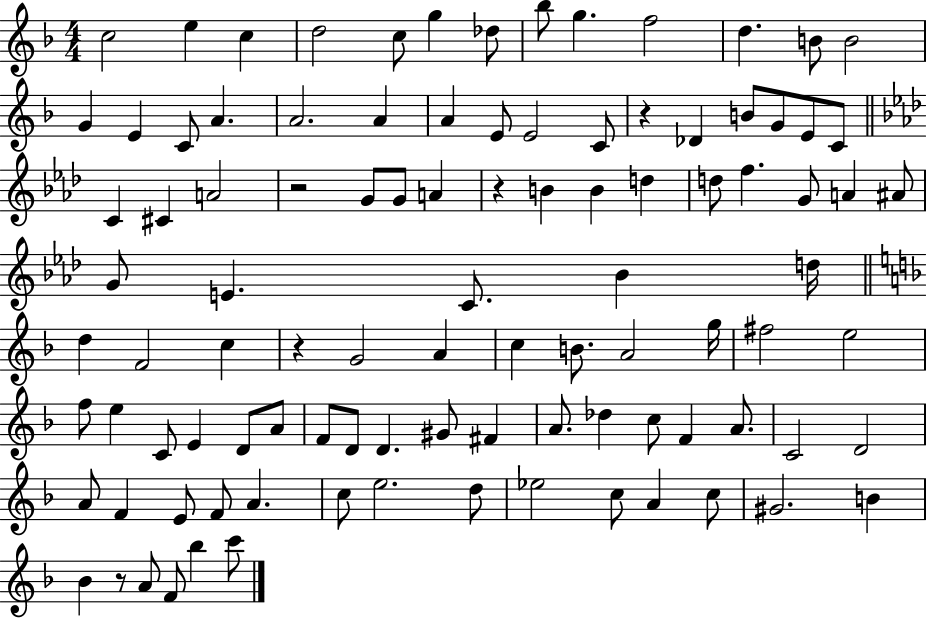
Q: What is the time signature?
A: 4/4